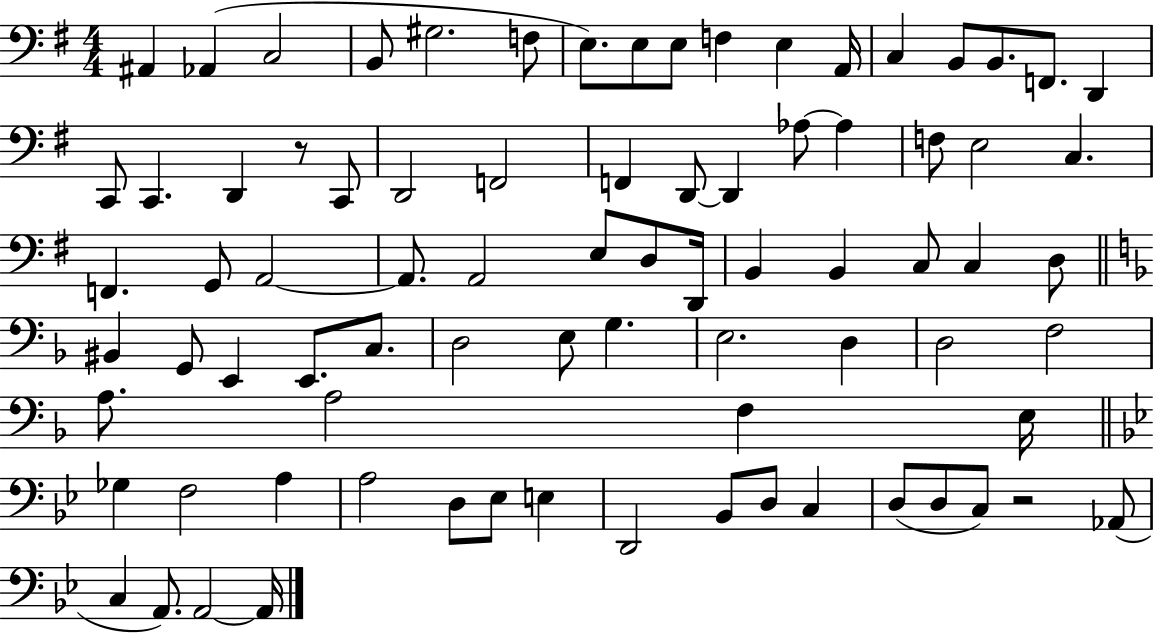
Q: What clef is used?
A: bass